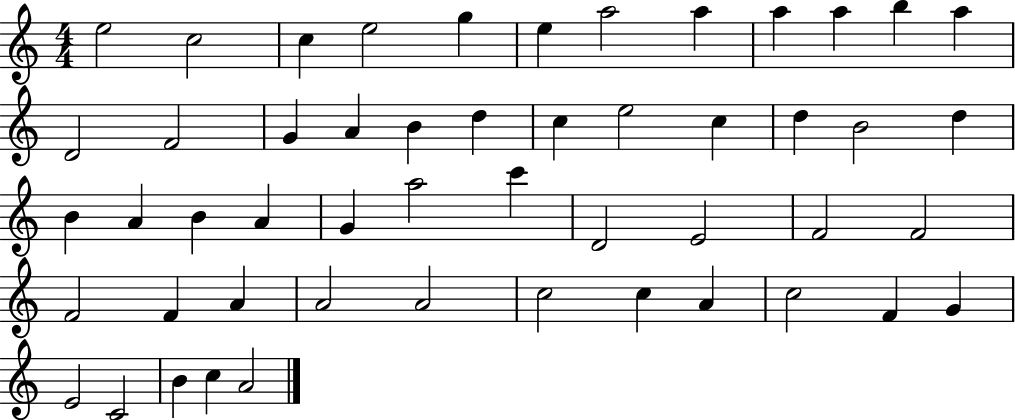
E5/h C5/h C5/q E5/h G5/q E5/q A5/h A5/q A5/q A5/q B5/q A5/q D4/h F4/h G4/q A4/q B4/q D5/q C5/q E5/h C5/q D5/q B4/h D5/q B4/q A4/q B4/q A4/q G4/q A5/h C6/q D4/h E4/h F4/h F4/h F4/h F4/q A4/q A4/h A4/h C5/h C5/q A4/q C5/h F4/q G4/q E4/h C4/h B4/q C5/q A4/h